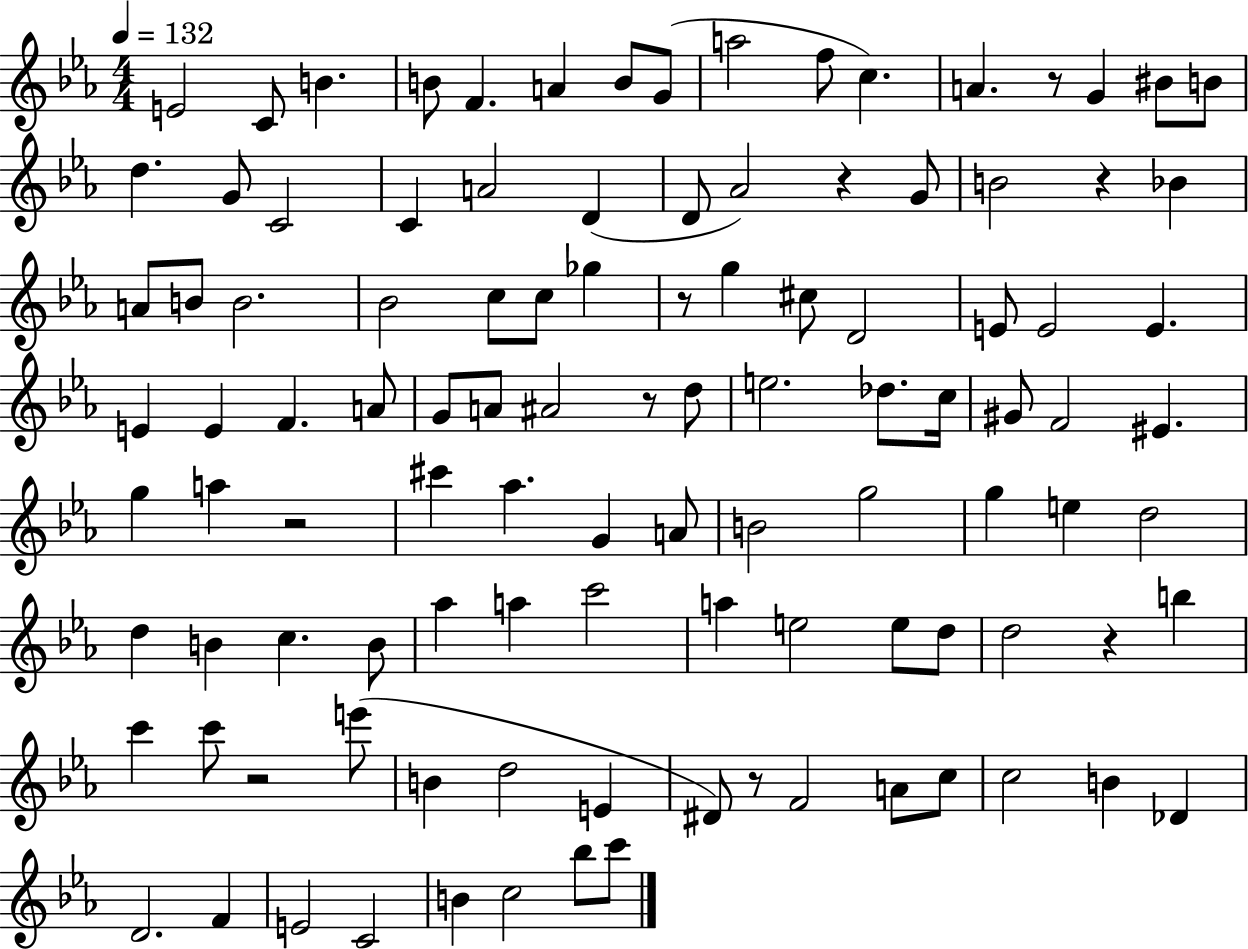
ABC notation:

X:1
T:
M:4/4
L:1/8
Q:1/4=132
K:Eb
=E4 C =B3 | =B F3 =A2 =B (G | =a4 f c3) | =A3 z G2 ^B =B |
d3 G C4 | C2 =A4 (D2 | D A4) z2 G | =B4 z2 _B2 |
=A =B =B6 | B4 c c _g2 | z g2 ^c D4 | =E =E4 =E3 |
=E2 =E2 F3 =A | G =A ^A4 z d | =e6 _d3/2 c/2 | ^G F4 ^E3 |
g2 =a2 z4 | ^c'2 a3 G2 =A | =B4 g4 | g2 =e2 d4 |
d2 =B2 c3 =B | a2 =a2 c'4 | =a2 =e4 =e d | d4 z2 =b2 |
c'2 c' z4 (=e' | =B2 d4 =E2 | ^D) z F4 =A c | c4 =B2 _D2 |
D6 F2 | =E4 C4 | =B2 c4 _b c' |]